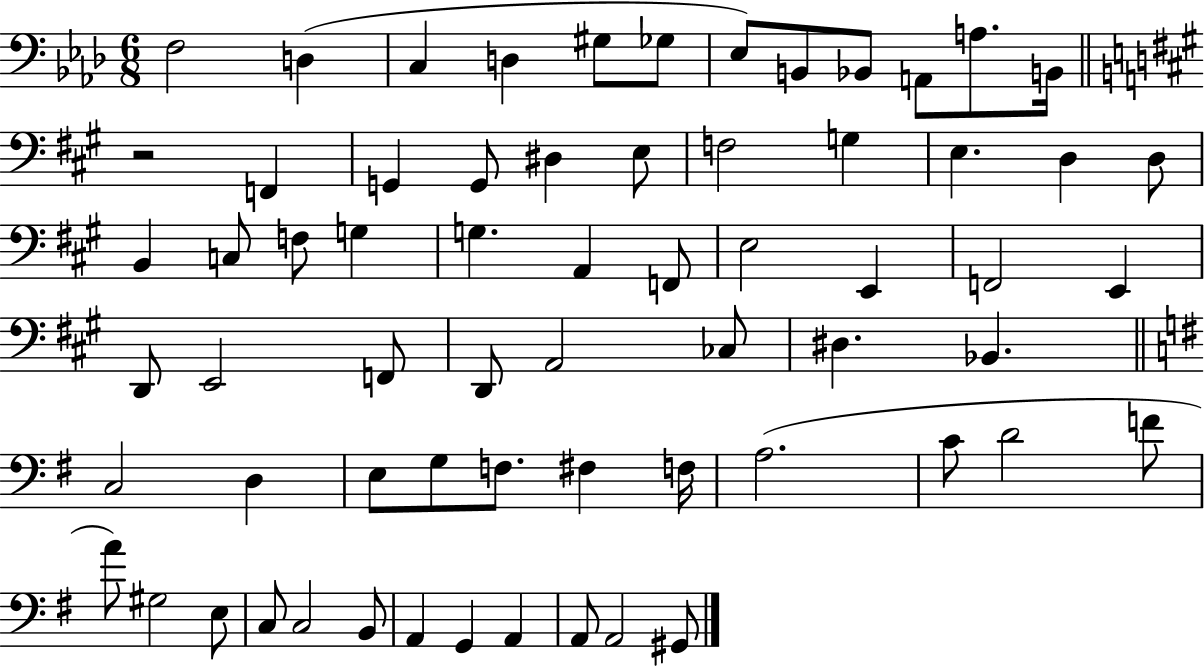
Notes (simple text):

F3/h D3/q C3/q D3/q G#3/e Gb3/e Eb3/e B2/e Bb2/e A2/e A3/e. B2/s R/h F2/q G2/q G2/e D#3/q E3/e F3/h G3/q E3/q. D3/q D3/e B2/q C3/e F3/e G3/q G3/q. A2/q F2/e E3/h E2/q F2/h E2/q D2/e E2/h F2/e D2/e A2/h Cb3/e D#3/q. Bb2/q. C3/h D3/q E3/e G3/e F3/e. F#3/q F3/s A3/h. C4/e D4/h F4/e A4/e G#3/h E3/e C3/e C3/h B2/e A2/q G2/q A2/q A2/e A2/h G#2/e